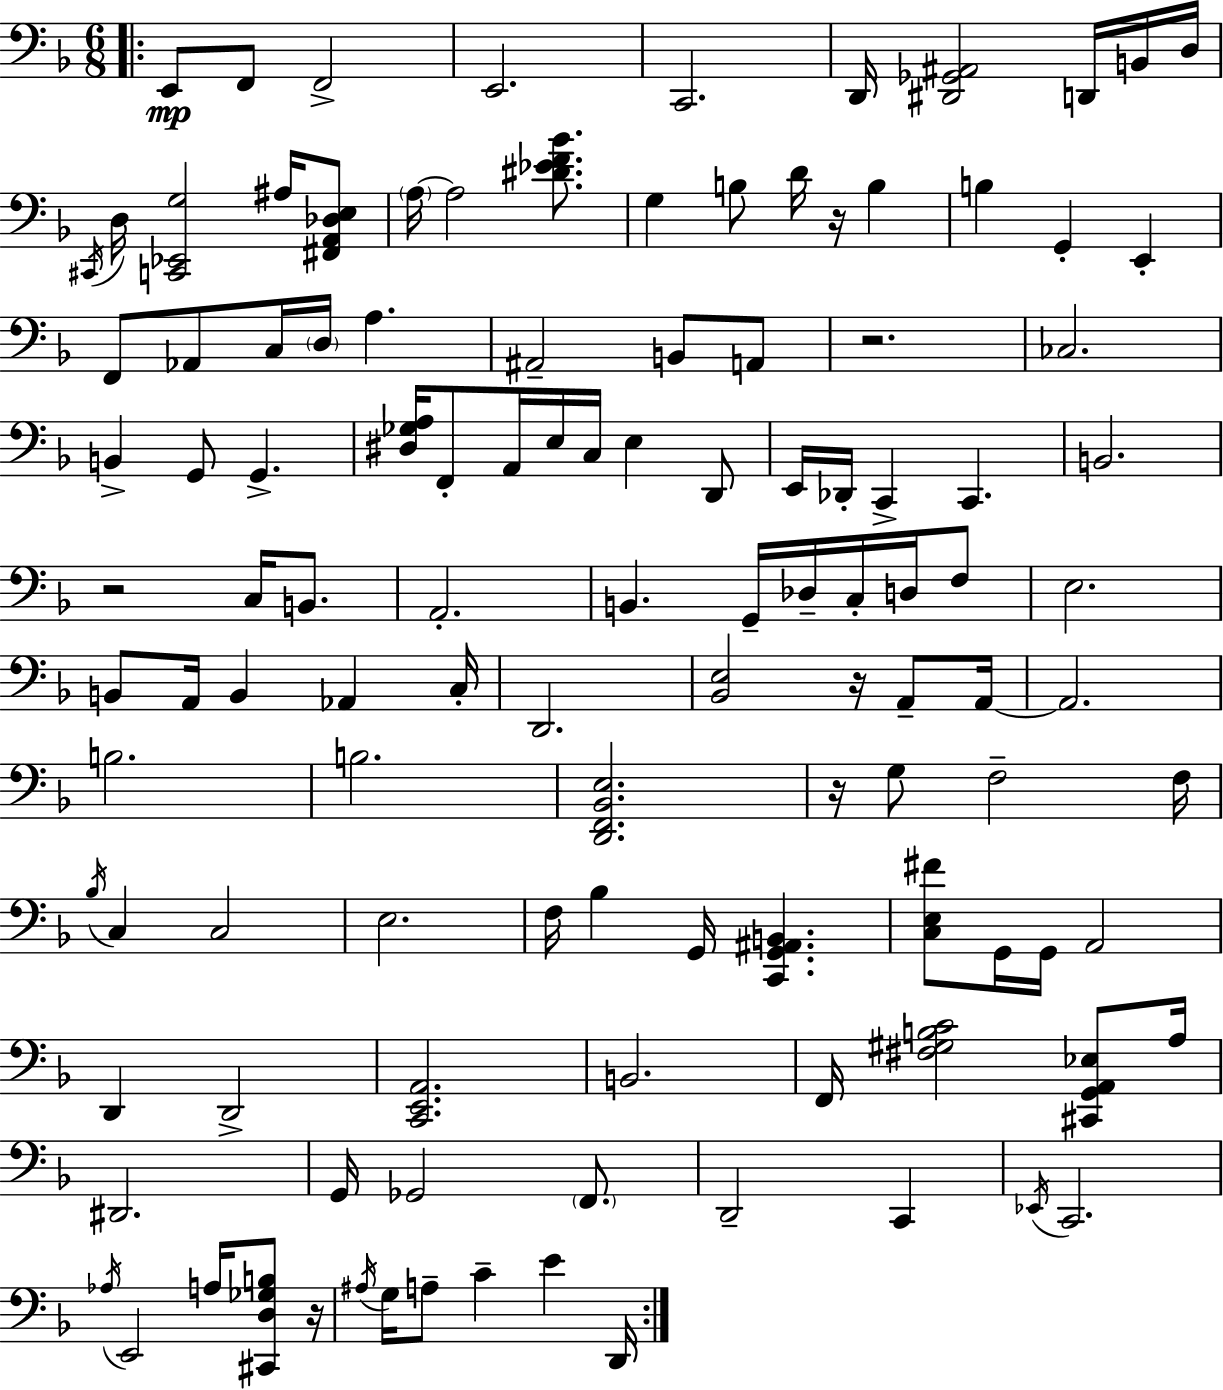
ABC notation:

X:1
T:
M:6/8
L:1/8
K:Dm clef=bass
|: !mp!E,, F,, !accent!F,,4 | E,,6 | C,,6 | D,,/2 [^D,,_G,,^A,,]4 =D,,/2 =B,,/2 =D,/2 |
{/^C,,/2} D,/2 [=C,,_E,,G,]4 ^A,/2 [^F,,=A,,_D,=E,] | A,/2- A,4 [^D_EFB]3/2 | G,2 =B, D/2 z/2 =B,2 | =B,2 .G,,2 .E,,2 |
F,, _A,, C,/2 D,/2 =A,3 | !tenuto!^A,,4 =B,, =A,, | z6 | _C,6 |
!accent!=B,,2 G,, !accent!G,,3 | [^D,_G,A,]/2 .F,, A,,/2 E,/2 C,/2 E,2 =D,, | E,,/2 ._D,,/2 !accent!C,,2 C,,3 | =B,,6 |
z4 C,/2 =B,,3/2 | .A,,6 | =B,,3 !tenuto!G,,/2 !tenuto!_D,/2 .C,/2 =D,/2 F, | E,6 |
=B,, A,,/2 =B,,2 _A,,2 .C,/2 | D,,6 | [B,,E,]4 z/2 !tenuto!A,, A,,/2- | A,,6 |
=B,6 | =B,6 | [D,,F,,B,,E,]6 | z/2 G, !tenuto!F,4 F,/2 |
{/B,/2} C,2 C,4 | E,6 | F,/2 B,2 G,,/2 [C,,G,,^A,,=B,,]3 | [C,E,^F] G,,/2 G,,/2 A,,4 |
D,,2 !accent!D,,4 | [C,,E,,A,,]6 | =B,,6 | F,,/2 [^F,^G,=B,C]4 [^C,,=G,,A,,_E,] A,/2 |
^D,,6 | G,,/2 _G,,4 F,,3/2 | !tenuto!D,,4 C,,2 | {/_E,,/2} C,,6 |
{/_A,/2} E,,4 =A,/2 [^C,,D,_G,=B,] z/2 | {/^A,/2} G,/2 !tenuto!=A, !tenuto!C2 E2 D,,/2 :|